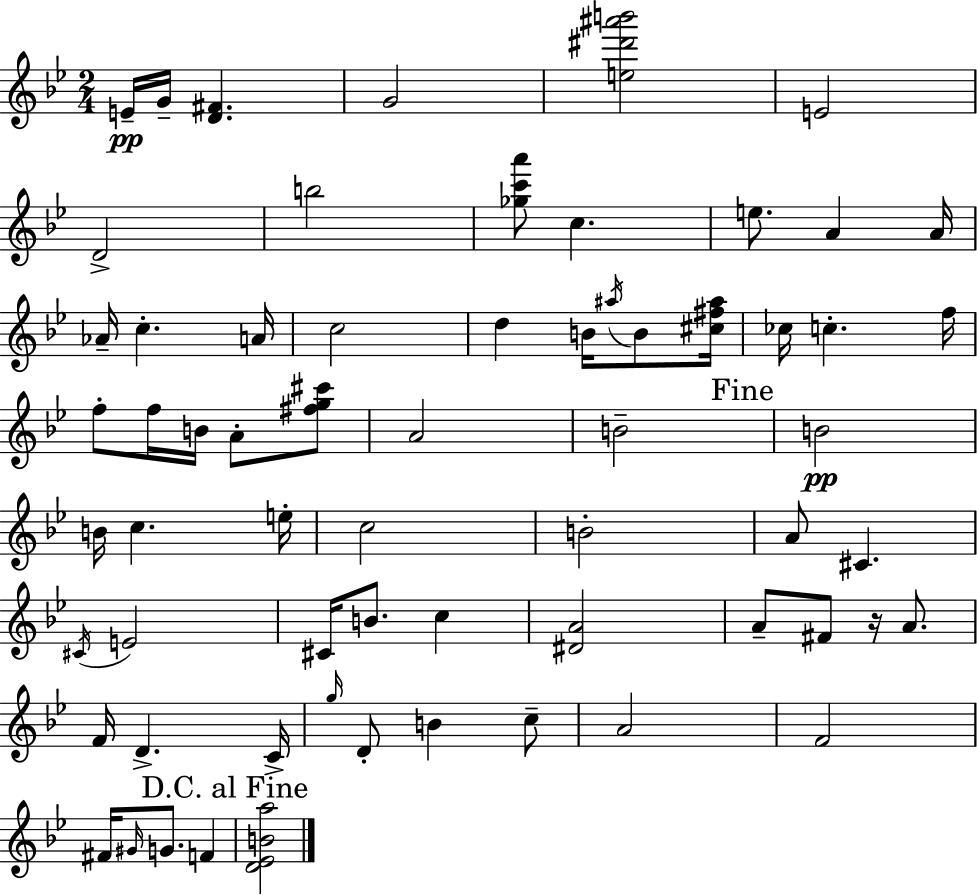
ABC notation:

X:1
T:
M:2/4
L:1/8
K:Bb
!pp!!tenuto!=E/2 !tenuto!G/2 [D^F]3 | G4 | [=e^d'^a'=b']4 | =E4 |
!accent!D4 | =b4 | [_gc'a'] c3 | =e3/2 A2 A/2 |
!tenuto!_A/2 .c3 =A/2 | c4 | d2 =B/2 {/^a/2} =B [^c^f^a]/2 | _c/2 .=c3 f/2 |
.f f/2 =B/2 .A [^fg^c'] | A4 | !tenuto!=B4 "^Fine"| !pp!=B4 |
=B/2 c3 .=e/2 | c4 | .=B4 | A ^C3 |
{/^C/2} =E4 | ^C/2 =B3/2 =c2 | [^DA]4 | !tenuto!A ^F z/2 A3/2 |
F/2 !accent!D3 !accent!C/2 | {g/2} .D =B2 !tenuto!c | A4 | F4 |
^F/2 {^G/2} =G3/2 =F2 | [DE=Ba]4 "^D.C. al Fine"|]